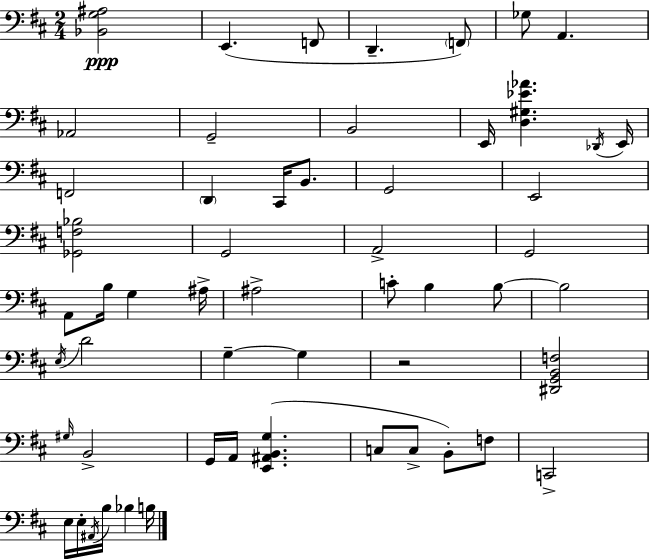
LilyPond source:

{
  \clef bass
  \numericTimeSignature
  \time 2/4
  \key d \major
  <bes, g ais>2\ppp | e,4.( f,8 | d,4.-- \parenthesize f,8) | ges8 a,4. | \break aes,2 | g,2-- | b,2 | e,16 <d gis ees' aes'>4. \acciaccatura { des,16 } e,16 | \break f,2 | \parenthesize d,4 cis,16 b,8. | g,2 | e,2 | \break <ges, f bes>2 | g,2 | a,2-> | g,2 | \break a,8 b16 g4 ais16-> | ais2-> | c'8-. b4 b8~ | b2 | \break \acciaccatura { e16 } d'2 | g4--~ g4 | r2 | <dis, g, b, f>2 | \break \grace { gis16 } b,2-> | g,16 a,16 <e, ais, b, g>4.( | c8 c8-> b,8-.) f8 | c,2-> | \break e16 e16-. \acciaccatura { ais,16 } b16 bes4 b16 | \bar "|."
}